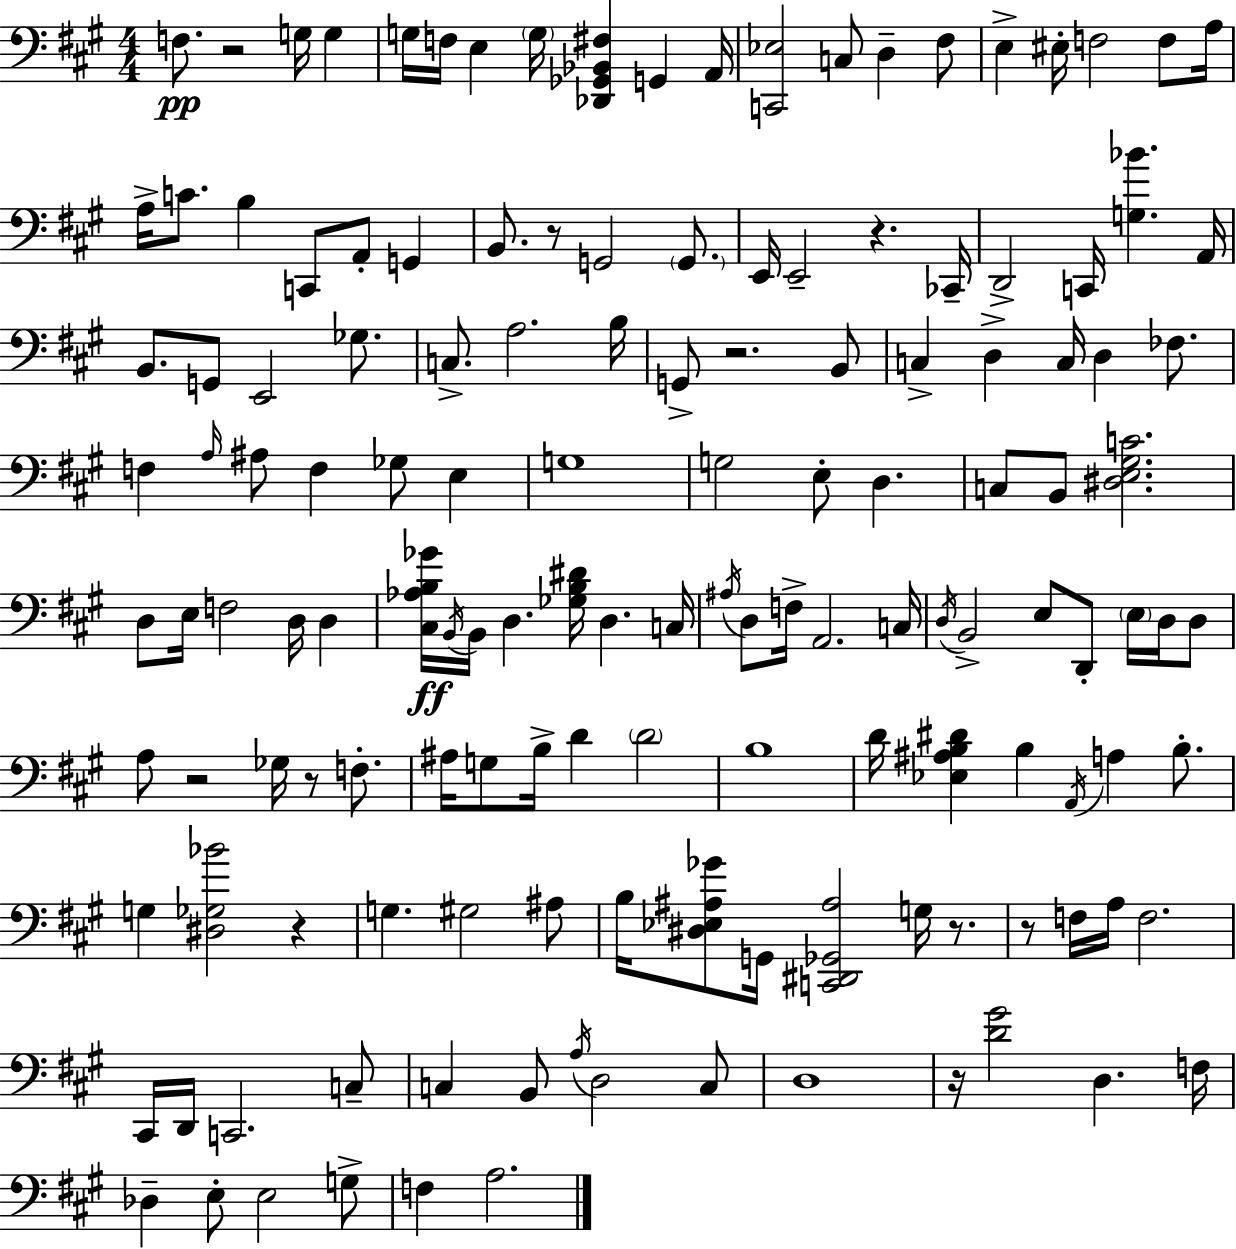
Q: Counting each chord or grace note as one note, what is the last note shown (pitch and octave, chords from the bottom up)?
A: A3